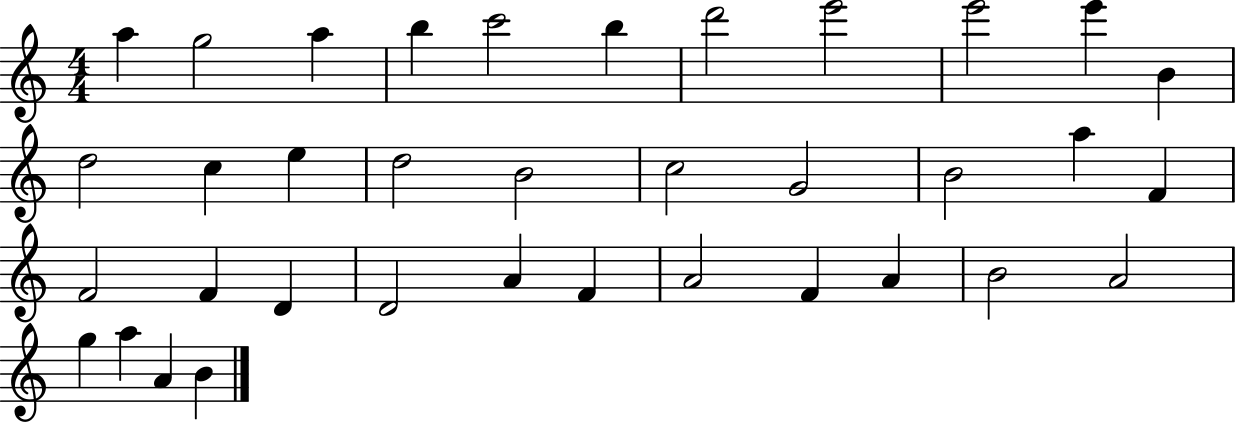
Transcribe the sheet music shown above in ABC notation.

X:1
T:
M:4/4
L:1/8
K:C
a2 g4 a2 | b2 c'4 b2 | d'4 e'4 | e'4 e'2 B2 |
d4 c2 e2 | d4 B4 | c4 G4 | B4 a2 F2 |
F4 F2 D2 | D4 A2 F2 | A4 F2 A2 | B4 A4 |
g2 a2 A2 B2 |]